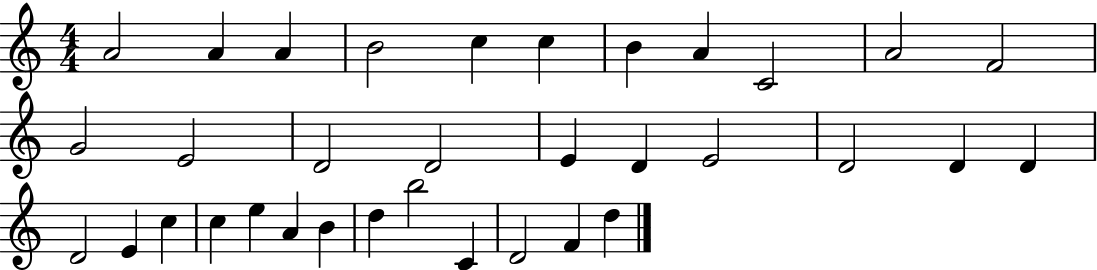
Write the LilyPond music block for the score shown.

{
  \clef treble
  \numericTimeSignature
  \time 4/4
  \key c \major
  a'2 a'4 a'4 | b'2 c''4 c''4 | b'4 a'4 c'2 | a'2 f'2 | \break g'2 e'2 | d'2 d'2 | e'4 d'4 e'2 | d'2 d'4 d'4 | \break d'2 e'4 c''4 | c''4 e''4 a'4 b'4 | d''4 b''2 c'4 | d'2 f'4 d''4 | \break \bar "|."
}